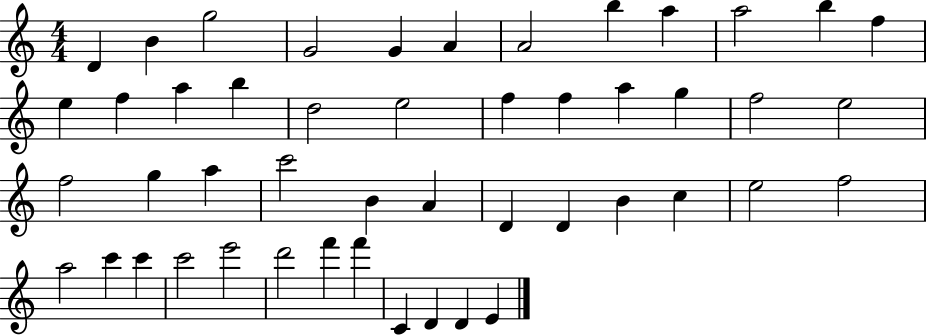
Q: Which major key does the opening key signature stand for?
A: C major